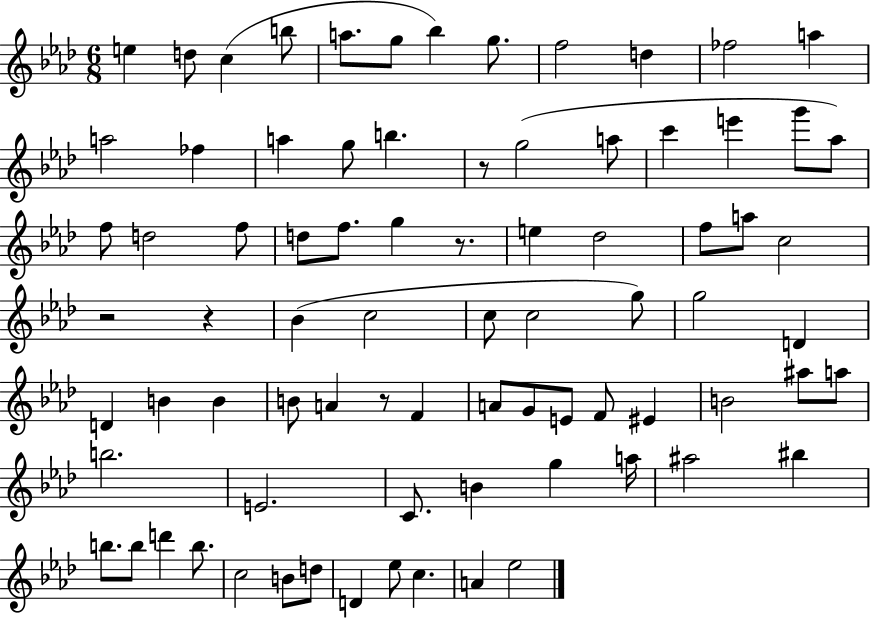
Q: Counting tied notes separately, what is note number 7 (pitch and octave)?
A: Bb5